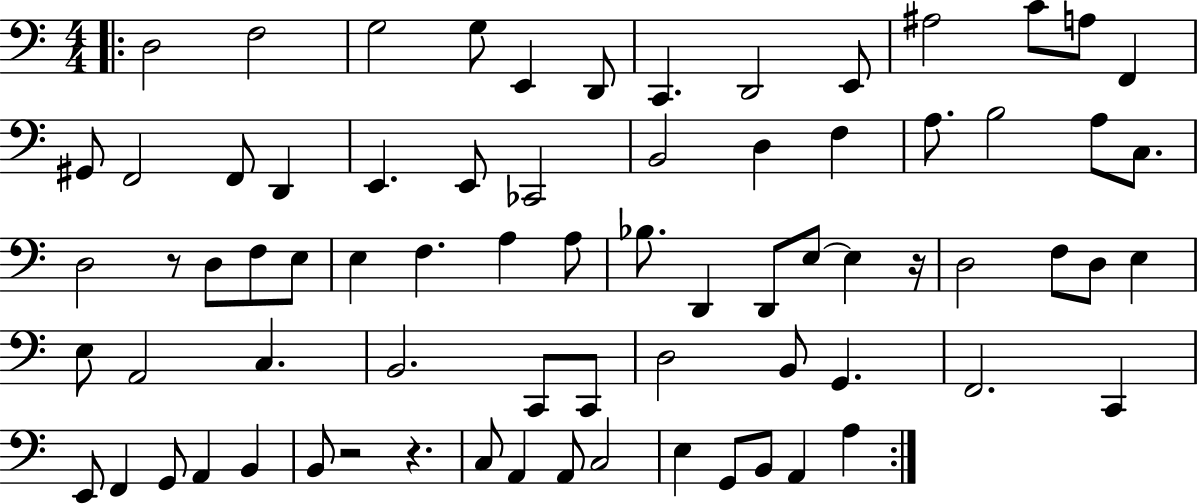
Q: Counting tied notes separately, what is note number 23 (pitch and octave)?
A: F3